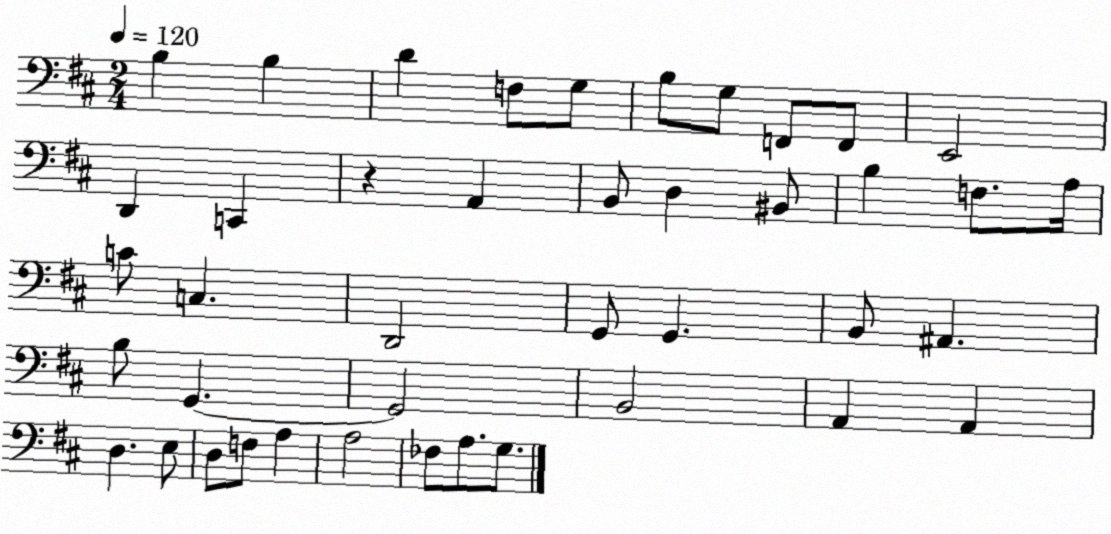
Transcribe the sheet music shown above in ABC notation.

X:1
T:
M:2/4
L:1/8
Q:1/4=120
K:D clef=bass
B,2 B,2 | D2 =F, G, | B, G, =F,, =F,, | E,,4 |
D,,2 =C,,2 | z2 A,,2 | B,, D,2 ^B,, | B,2 =F,3/2 A,/2 |
=C =C,3 | D,,4 | G,, G,,3 | B,, ^A,,3 |
B, G,,3- | G,,4 | B,,4 | A,,2 A,,2 |
D,3 E, | D, =F, A,2 | A,4 | _F, A,3/2 G,3/2 |]